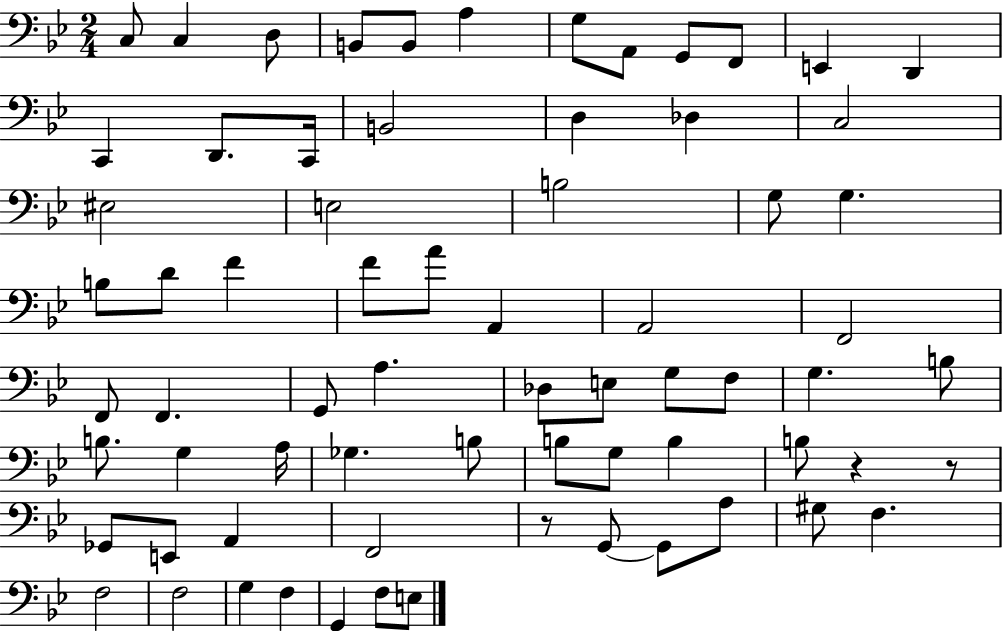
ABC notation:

X:1
T:
M:2/4
L:1/8
K:Bb clef=bass
C, C,2 D, | =B,, =B,, A,2 | G, A,, G,, F,, | =E,,2 D,,2 |
C,,2 D,,3/2 C,,/2 | =B,,4 | D,2 _D,2 | C,4 |
^E,4 | =E,4 | =B,4 | G, G,3 |
=B, D F2 | F A A,,2 | A,,4 | F,,4 |
F,, F,,3 | G,, A,3 | _D, =E, G, F, | G,3 =B, |
=B,3/2 G,2 A,/2 | _G,3 =B, | =B, G, =B,2 | =B, z2 z |
_G,, =E,, A,,2 | F,,4 | z G,,- G,, A, | ^G, F,3 |
F,4 | F,4 | G,2 F,2 | G,,2 F, =E, |]